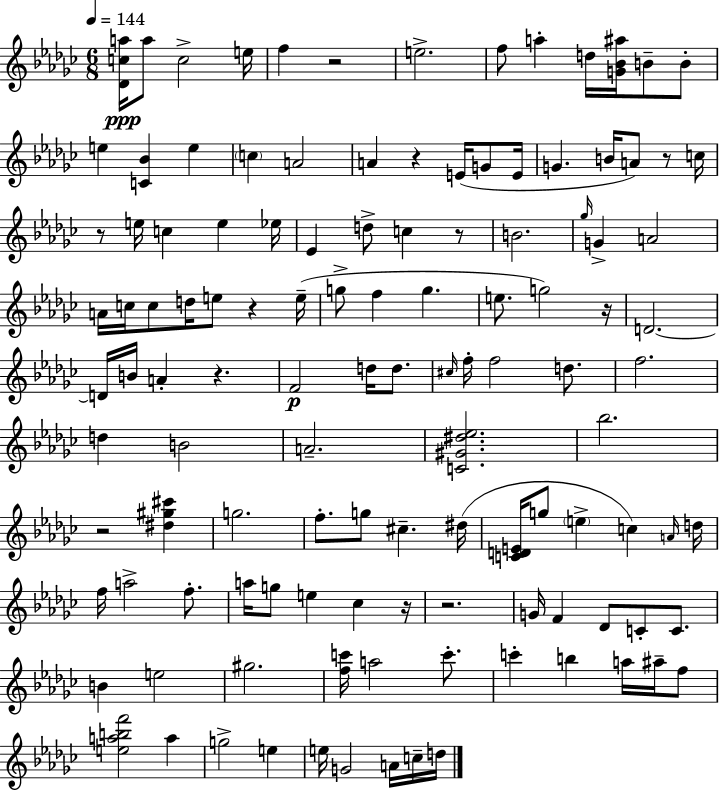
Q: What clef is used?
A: treble